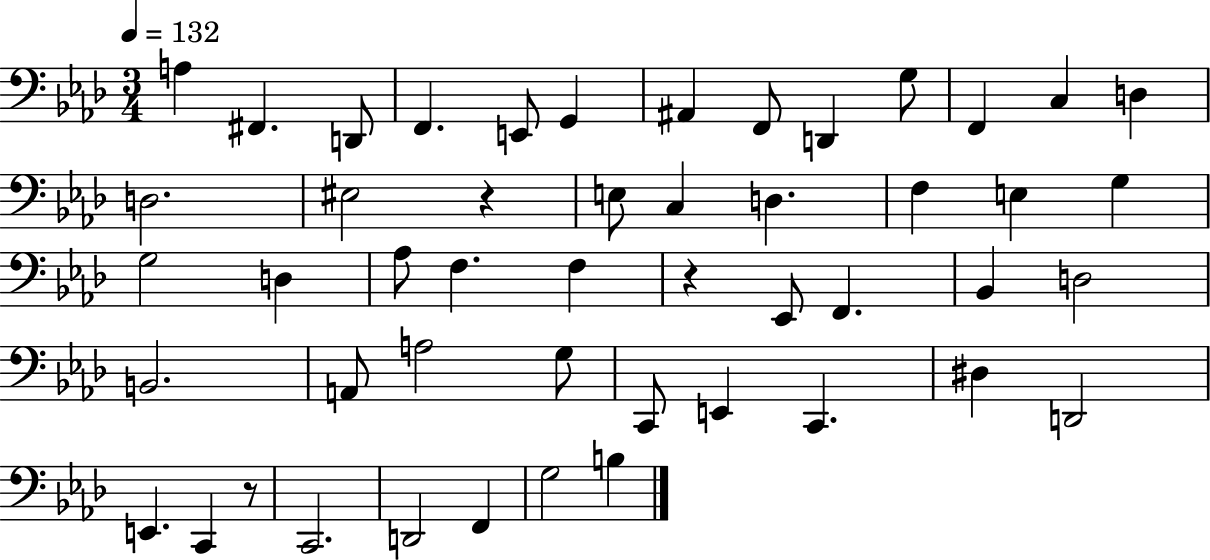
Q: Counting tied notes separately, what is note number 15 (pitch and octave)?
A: E#3